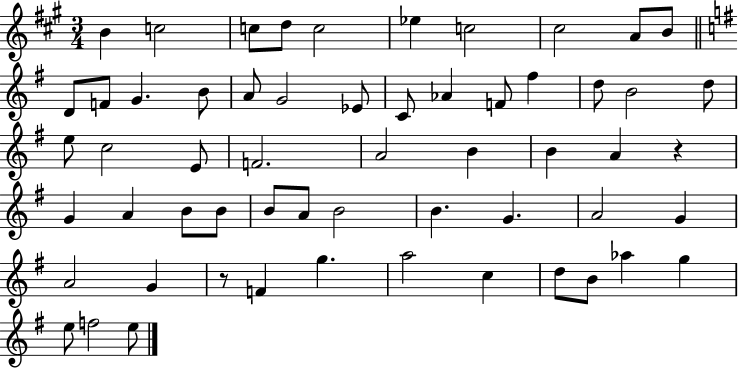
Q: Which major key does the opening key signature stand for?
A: A major